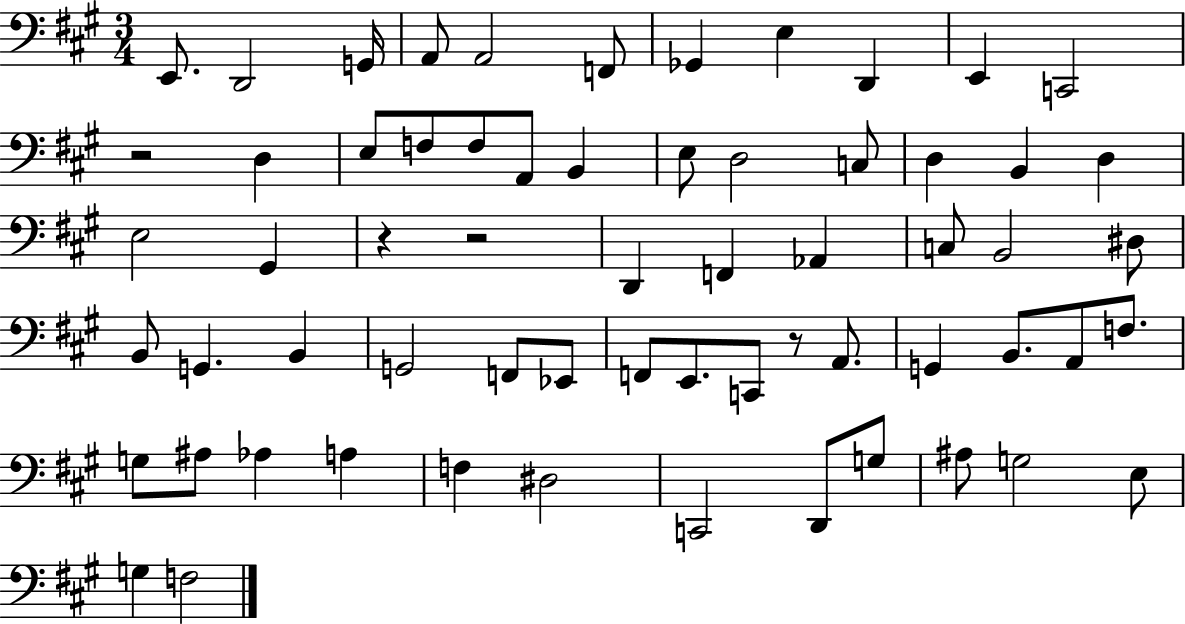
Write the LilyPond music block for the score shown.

{
  \clef bass
  \numericTimeSignature
  \time 3/4
  \key a \major
  e,8. d,2 g,16 | a,8 a,2 f,8 | ges,4 e4 d,4 | e,4 c,2 | \break r2 d4 | e8 f8 f8 a,8 b,4 | e8 d2 c8 | d4 b,4 d4 | \break e2 gis,4 | r4 r2 | d,4 f,4 aes,4 | c8 b,2 dis8 | \break b,8 g,4. b,4 | g,2 f,8 ees,8 | f,8 e,8. c,8 r8 a,8. | g,4 b,8. a,8 f8. | \break g8 ais8 aes4 a4 | f4 dis2 | c,2 d,8 g8 | ais8 g2 e8 | \break g4 f2 | \bar "|."
}